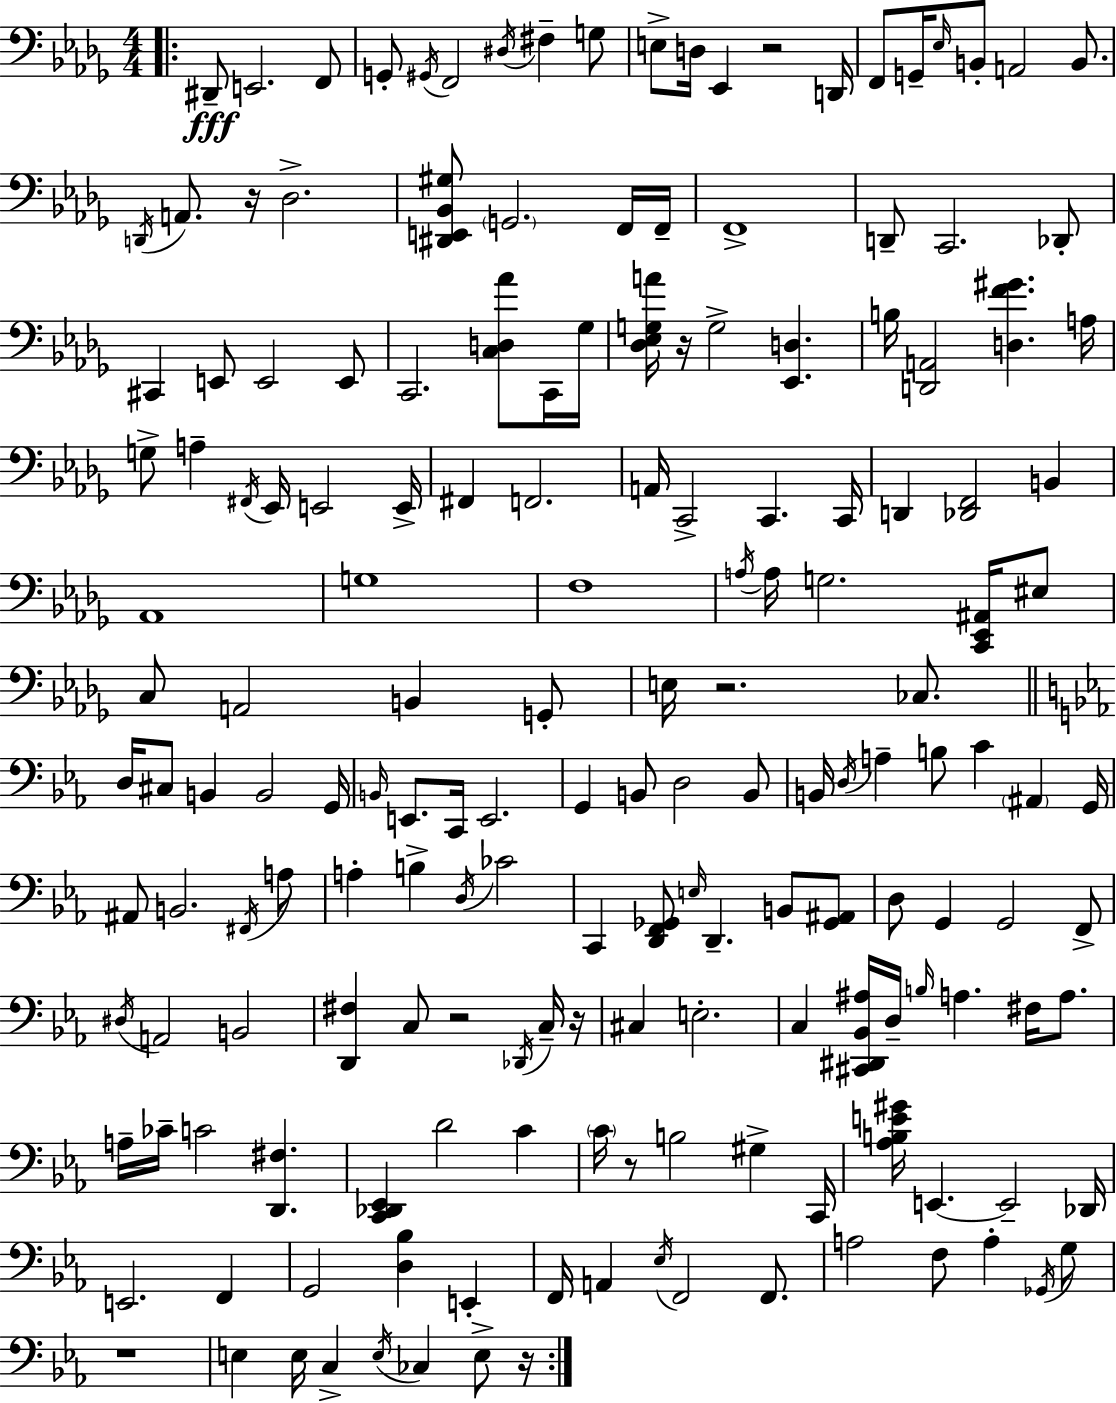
X:1
T:
M:4/4
L:1/8
K:Bbm clef=bass
|: !fff!!tenuto!^D,, =E,,6 F,, | .=G,, {/^G,,/2} F,,4 {/^D,/2} !tenuto!^F,2 =G, | !accent!=E, =D,/2 _E,,2 z4 =D,,/2 | F,, !tenuto!=G,,/2 {E,/2} .=B,, =A,,4 =B,,3/2 |
{/=D,,/2} =A,,3/2 z/2 !accent!_D,6 | [^D,,=E,,B,,^G,] =G,,6 F,,/2 !tenuto!F,,/2 | !accent!F,,8 | !tenuto!=D,, C,,6 ._D,, |
^C,,2 =E,, =E,,4 =E,, | C,,6 [C,=D,A] C,,/2 G,/2 | [D,E,=G,=A]/2 z/2 !accent!=G,4 [E,,=D,]3 | =B,/2 [=D,,=A,,]4 [=D,F^G]3 =A,/2 |
!accent!=G, !tenuto!=A,2 {/^F,,/2} E,,/2 =E,,4 !accent!=E,,/2 | ^F,,2 =F,,6 | =A,,/2 !accent!C,,4 C,,3 C,,/2 | =D,,2 [_D,,F,,]4 =B,,2 |
A,,8 | =G,8 | F,8 | {/=A,/2} =A,/2 =G,6 [C,,E,,^A,,]/2 ^E, |
C, =A,,4 =B,,2 .=G,, | =E,/2 z6 _C,3/2 ||
K:Cm clef=bass
D,/2 ^C, =B,,2 =B,,4 G,,/2 | {=B,,/2} =E,,3/2 C,,/2 =E,,6 | G,,2 =B,, D,4 =B,, | =B,,/2 {/D,/2} !tenuto!=A,2 =B, C2 ^A,,2 G,,/2 |
^A,, =B,,6 {/^F,,/2} =A, | .=A,2 !accent!=B,2 {/D,/2} _C4 | C,,2 [D,,F,,_G,,] {=E,/2} !tenuto!D,,3 =B,, [_G,,^A,,] | D, G,,2 G,,4 !accent!F,, |
{/^D,/2} =A,,4 =B,,4 | [D,,^F,]2 C, z4 {/_D,,/2} !tenuto!C,/2 z/2 | ^C,2 .=E,6 | C,2 [^C,,^D,,B,,^A,]/2 !tenuto!=D,/2 {=B,/2} =A,3 ^F,/2 =A,3/2 |
!tenuto!=A,/2 !tenuto!_C/2 =C4 [D,,^F,]3 | [C,,_D,,E,,]2 =D4 C2 | C/2 z =B,4 !accent!^G,2 C,,/2 | [A,=B,=E^G]/2 =E,,3- !tenuto!=E,,4 _D,,/2 |
=E,,6 F,,2 | G,,4 [D,B,]2 .=E,,2 | F,,/2 =A,,2 {/E,/2} F,,4 F,,3/2 | =A,4 F, .=A,2 {/_G,,/2} =G, |
z8 | =E,2 =E,/2 !accent!C,2 {/=E,/2} _C,2 !accent!=E, z/2 :|